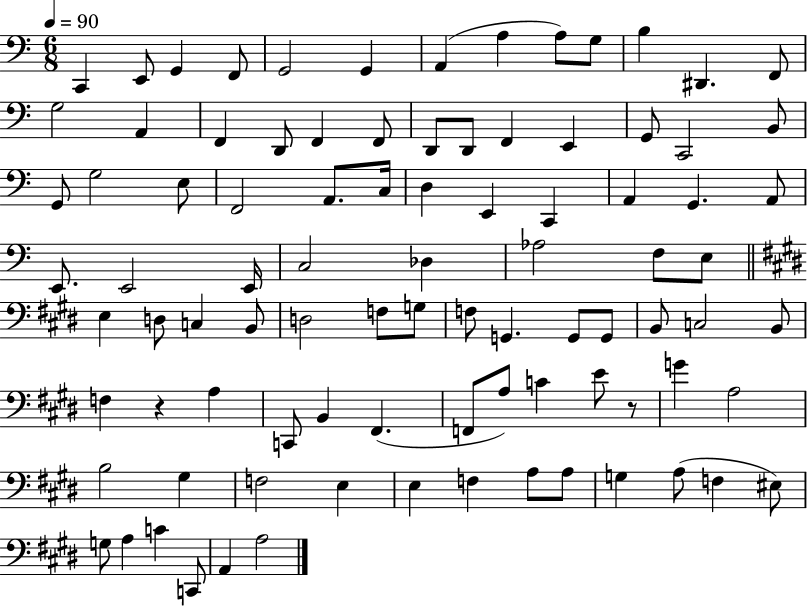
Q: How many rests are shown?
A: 2